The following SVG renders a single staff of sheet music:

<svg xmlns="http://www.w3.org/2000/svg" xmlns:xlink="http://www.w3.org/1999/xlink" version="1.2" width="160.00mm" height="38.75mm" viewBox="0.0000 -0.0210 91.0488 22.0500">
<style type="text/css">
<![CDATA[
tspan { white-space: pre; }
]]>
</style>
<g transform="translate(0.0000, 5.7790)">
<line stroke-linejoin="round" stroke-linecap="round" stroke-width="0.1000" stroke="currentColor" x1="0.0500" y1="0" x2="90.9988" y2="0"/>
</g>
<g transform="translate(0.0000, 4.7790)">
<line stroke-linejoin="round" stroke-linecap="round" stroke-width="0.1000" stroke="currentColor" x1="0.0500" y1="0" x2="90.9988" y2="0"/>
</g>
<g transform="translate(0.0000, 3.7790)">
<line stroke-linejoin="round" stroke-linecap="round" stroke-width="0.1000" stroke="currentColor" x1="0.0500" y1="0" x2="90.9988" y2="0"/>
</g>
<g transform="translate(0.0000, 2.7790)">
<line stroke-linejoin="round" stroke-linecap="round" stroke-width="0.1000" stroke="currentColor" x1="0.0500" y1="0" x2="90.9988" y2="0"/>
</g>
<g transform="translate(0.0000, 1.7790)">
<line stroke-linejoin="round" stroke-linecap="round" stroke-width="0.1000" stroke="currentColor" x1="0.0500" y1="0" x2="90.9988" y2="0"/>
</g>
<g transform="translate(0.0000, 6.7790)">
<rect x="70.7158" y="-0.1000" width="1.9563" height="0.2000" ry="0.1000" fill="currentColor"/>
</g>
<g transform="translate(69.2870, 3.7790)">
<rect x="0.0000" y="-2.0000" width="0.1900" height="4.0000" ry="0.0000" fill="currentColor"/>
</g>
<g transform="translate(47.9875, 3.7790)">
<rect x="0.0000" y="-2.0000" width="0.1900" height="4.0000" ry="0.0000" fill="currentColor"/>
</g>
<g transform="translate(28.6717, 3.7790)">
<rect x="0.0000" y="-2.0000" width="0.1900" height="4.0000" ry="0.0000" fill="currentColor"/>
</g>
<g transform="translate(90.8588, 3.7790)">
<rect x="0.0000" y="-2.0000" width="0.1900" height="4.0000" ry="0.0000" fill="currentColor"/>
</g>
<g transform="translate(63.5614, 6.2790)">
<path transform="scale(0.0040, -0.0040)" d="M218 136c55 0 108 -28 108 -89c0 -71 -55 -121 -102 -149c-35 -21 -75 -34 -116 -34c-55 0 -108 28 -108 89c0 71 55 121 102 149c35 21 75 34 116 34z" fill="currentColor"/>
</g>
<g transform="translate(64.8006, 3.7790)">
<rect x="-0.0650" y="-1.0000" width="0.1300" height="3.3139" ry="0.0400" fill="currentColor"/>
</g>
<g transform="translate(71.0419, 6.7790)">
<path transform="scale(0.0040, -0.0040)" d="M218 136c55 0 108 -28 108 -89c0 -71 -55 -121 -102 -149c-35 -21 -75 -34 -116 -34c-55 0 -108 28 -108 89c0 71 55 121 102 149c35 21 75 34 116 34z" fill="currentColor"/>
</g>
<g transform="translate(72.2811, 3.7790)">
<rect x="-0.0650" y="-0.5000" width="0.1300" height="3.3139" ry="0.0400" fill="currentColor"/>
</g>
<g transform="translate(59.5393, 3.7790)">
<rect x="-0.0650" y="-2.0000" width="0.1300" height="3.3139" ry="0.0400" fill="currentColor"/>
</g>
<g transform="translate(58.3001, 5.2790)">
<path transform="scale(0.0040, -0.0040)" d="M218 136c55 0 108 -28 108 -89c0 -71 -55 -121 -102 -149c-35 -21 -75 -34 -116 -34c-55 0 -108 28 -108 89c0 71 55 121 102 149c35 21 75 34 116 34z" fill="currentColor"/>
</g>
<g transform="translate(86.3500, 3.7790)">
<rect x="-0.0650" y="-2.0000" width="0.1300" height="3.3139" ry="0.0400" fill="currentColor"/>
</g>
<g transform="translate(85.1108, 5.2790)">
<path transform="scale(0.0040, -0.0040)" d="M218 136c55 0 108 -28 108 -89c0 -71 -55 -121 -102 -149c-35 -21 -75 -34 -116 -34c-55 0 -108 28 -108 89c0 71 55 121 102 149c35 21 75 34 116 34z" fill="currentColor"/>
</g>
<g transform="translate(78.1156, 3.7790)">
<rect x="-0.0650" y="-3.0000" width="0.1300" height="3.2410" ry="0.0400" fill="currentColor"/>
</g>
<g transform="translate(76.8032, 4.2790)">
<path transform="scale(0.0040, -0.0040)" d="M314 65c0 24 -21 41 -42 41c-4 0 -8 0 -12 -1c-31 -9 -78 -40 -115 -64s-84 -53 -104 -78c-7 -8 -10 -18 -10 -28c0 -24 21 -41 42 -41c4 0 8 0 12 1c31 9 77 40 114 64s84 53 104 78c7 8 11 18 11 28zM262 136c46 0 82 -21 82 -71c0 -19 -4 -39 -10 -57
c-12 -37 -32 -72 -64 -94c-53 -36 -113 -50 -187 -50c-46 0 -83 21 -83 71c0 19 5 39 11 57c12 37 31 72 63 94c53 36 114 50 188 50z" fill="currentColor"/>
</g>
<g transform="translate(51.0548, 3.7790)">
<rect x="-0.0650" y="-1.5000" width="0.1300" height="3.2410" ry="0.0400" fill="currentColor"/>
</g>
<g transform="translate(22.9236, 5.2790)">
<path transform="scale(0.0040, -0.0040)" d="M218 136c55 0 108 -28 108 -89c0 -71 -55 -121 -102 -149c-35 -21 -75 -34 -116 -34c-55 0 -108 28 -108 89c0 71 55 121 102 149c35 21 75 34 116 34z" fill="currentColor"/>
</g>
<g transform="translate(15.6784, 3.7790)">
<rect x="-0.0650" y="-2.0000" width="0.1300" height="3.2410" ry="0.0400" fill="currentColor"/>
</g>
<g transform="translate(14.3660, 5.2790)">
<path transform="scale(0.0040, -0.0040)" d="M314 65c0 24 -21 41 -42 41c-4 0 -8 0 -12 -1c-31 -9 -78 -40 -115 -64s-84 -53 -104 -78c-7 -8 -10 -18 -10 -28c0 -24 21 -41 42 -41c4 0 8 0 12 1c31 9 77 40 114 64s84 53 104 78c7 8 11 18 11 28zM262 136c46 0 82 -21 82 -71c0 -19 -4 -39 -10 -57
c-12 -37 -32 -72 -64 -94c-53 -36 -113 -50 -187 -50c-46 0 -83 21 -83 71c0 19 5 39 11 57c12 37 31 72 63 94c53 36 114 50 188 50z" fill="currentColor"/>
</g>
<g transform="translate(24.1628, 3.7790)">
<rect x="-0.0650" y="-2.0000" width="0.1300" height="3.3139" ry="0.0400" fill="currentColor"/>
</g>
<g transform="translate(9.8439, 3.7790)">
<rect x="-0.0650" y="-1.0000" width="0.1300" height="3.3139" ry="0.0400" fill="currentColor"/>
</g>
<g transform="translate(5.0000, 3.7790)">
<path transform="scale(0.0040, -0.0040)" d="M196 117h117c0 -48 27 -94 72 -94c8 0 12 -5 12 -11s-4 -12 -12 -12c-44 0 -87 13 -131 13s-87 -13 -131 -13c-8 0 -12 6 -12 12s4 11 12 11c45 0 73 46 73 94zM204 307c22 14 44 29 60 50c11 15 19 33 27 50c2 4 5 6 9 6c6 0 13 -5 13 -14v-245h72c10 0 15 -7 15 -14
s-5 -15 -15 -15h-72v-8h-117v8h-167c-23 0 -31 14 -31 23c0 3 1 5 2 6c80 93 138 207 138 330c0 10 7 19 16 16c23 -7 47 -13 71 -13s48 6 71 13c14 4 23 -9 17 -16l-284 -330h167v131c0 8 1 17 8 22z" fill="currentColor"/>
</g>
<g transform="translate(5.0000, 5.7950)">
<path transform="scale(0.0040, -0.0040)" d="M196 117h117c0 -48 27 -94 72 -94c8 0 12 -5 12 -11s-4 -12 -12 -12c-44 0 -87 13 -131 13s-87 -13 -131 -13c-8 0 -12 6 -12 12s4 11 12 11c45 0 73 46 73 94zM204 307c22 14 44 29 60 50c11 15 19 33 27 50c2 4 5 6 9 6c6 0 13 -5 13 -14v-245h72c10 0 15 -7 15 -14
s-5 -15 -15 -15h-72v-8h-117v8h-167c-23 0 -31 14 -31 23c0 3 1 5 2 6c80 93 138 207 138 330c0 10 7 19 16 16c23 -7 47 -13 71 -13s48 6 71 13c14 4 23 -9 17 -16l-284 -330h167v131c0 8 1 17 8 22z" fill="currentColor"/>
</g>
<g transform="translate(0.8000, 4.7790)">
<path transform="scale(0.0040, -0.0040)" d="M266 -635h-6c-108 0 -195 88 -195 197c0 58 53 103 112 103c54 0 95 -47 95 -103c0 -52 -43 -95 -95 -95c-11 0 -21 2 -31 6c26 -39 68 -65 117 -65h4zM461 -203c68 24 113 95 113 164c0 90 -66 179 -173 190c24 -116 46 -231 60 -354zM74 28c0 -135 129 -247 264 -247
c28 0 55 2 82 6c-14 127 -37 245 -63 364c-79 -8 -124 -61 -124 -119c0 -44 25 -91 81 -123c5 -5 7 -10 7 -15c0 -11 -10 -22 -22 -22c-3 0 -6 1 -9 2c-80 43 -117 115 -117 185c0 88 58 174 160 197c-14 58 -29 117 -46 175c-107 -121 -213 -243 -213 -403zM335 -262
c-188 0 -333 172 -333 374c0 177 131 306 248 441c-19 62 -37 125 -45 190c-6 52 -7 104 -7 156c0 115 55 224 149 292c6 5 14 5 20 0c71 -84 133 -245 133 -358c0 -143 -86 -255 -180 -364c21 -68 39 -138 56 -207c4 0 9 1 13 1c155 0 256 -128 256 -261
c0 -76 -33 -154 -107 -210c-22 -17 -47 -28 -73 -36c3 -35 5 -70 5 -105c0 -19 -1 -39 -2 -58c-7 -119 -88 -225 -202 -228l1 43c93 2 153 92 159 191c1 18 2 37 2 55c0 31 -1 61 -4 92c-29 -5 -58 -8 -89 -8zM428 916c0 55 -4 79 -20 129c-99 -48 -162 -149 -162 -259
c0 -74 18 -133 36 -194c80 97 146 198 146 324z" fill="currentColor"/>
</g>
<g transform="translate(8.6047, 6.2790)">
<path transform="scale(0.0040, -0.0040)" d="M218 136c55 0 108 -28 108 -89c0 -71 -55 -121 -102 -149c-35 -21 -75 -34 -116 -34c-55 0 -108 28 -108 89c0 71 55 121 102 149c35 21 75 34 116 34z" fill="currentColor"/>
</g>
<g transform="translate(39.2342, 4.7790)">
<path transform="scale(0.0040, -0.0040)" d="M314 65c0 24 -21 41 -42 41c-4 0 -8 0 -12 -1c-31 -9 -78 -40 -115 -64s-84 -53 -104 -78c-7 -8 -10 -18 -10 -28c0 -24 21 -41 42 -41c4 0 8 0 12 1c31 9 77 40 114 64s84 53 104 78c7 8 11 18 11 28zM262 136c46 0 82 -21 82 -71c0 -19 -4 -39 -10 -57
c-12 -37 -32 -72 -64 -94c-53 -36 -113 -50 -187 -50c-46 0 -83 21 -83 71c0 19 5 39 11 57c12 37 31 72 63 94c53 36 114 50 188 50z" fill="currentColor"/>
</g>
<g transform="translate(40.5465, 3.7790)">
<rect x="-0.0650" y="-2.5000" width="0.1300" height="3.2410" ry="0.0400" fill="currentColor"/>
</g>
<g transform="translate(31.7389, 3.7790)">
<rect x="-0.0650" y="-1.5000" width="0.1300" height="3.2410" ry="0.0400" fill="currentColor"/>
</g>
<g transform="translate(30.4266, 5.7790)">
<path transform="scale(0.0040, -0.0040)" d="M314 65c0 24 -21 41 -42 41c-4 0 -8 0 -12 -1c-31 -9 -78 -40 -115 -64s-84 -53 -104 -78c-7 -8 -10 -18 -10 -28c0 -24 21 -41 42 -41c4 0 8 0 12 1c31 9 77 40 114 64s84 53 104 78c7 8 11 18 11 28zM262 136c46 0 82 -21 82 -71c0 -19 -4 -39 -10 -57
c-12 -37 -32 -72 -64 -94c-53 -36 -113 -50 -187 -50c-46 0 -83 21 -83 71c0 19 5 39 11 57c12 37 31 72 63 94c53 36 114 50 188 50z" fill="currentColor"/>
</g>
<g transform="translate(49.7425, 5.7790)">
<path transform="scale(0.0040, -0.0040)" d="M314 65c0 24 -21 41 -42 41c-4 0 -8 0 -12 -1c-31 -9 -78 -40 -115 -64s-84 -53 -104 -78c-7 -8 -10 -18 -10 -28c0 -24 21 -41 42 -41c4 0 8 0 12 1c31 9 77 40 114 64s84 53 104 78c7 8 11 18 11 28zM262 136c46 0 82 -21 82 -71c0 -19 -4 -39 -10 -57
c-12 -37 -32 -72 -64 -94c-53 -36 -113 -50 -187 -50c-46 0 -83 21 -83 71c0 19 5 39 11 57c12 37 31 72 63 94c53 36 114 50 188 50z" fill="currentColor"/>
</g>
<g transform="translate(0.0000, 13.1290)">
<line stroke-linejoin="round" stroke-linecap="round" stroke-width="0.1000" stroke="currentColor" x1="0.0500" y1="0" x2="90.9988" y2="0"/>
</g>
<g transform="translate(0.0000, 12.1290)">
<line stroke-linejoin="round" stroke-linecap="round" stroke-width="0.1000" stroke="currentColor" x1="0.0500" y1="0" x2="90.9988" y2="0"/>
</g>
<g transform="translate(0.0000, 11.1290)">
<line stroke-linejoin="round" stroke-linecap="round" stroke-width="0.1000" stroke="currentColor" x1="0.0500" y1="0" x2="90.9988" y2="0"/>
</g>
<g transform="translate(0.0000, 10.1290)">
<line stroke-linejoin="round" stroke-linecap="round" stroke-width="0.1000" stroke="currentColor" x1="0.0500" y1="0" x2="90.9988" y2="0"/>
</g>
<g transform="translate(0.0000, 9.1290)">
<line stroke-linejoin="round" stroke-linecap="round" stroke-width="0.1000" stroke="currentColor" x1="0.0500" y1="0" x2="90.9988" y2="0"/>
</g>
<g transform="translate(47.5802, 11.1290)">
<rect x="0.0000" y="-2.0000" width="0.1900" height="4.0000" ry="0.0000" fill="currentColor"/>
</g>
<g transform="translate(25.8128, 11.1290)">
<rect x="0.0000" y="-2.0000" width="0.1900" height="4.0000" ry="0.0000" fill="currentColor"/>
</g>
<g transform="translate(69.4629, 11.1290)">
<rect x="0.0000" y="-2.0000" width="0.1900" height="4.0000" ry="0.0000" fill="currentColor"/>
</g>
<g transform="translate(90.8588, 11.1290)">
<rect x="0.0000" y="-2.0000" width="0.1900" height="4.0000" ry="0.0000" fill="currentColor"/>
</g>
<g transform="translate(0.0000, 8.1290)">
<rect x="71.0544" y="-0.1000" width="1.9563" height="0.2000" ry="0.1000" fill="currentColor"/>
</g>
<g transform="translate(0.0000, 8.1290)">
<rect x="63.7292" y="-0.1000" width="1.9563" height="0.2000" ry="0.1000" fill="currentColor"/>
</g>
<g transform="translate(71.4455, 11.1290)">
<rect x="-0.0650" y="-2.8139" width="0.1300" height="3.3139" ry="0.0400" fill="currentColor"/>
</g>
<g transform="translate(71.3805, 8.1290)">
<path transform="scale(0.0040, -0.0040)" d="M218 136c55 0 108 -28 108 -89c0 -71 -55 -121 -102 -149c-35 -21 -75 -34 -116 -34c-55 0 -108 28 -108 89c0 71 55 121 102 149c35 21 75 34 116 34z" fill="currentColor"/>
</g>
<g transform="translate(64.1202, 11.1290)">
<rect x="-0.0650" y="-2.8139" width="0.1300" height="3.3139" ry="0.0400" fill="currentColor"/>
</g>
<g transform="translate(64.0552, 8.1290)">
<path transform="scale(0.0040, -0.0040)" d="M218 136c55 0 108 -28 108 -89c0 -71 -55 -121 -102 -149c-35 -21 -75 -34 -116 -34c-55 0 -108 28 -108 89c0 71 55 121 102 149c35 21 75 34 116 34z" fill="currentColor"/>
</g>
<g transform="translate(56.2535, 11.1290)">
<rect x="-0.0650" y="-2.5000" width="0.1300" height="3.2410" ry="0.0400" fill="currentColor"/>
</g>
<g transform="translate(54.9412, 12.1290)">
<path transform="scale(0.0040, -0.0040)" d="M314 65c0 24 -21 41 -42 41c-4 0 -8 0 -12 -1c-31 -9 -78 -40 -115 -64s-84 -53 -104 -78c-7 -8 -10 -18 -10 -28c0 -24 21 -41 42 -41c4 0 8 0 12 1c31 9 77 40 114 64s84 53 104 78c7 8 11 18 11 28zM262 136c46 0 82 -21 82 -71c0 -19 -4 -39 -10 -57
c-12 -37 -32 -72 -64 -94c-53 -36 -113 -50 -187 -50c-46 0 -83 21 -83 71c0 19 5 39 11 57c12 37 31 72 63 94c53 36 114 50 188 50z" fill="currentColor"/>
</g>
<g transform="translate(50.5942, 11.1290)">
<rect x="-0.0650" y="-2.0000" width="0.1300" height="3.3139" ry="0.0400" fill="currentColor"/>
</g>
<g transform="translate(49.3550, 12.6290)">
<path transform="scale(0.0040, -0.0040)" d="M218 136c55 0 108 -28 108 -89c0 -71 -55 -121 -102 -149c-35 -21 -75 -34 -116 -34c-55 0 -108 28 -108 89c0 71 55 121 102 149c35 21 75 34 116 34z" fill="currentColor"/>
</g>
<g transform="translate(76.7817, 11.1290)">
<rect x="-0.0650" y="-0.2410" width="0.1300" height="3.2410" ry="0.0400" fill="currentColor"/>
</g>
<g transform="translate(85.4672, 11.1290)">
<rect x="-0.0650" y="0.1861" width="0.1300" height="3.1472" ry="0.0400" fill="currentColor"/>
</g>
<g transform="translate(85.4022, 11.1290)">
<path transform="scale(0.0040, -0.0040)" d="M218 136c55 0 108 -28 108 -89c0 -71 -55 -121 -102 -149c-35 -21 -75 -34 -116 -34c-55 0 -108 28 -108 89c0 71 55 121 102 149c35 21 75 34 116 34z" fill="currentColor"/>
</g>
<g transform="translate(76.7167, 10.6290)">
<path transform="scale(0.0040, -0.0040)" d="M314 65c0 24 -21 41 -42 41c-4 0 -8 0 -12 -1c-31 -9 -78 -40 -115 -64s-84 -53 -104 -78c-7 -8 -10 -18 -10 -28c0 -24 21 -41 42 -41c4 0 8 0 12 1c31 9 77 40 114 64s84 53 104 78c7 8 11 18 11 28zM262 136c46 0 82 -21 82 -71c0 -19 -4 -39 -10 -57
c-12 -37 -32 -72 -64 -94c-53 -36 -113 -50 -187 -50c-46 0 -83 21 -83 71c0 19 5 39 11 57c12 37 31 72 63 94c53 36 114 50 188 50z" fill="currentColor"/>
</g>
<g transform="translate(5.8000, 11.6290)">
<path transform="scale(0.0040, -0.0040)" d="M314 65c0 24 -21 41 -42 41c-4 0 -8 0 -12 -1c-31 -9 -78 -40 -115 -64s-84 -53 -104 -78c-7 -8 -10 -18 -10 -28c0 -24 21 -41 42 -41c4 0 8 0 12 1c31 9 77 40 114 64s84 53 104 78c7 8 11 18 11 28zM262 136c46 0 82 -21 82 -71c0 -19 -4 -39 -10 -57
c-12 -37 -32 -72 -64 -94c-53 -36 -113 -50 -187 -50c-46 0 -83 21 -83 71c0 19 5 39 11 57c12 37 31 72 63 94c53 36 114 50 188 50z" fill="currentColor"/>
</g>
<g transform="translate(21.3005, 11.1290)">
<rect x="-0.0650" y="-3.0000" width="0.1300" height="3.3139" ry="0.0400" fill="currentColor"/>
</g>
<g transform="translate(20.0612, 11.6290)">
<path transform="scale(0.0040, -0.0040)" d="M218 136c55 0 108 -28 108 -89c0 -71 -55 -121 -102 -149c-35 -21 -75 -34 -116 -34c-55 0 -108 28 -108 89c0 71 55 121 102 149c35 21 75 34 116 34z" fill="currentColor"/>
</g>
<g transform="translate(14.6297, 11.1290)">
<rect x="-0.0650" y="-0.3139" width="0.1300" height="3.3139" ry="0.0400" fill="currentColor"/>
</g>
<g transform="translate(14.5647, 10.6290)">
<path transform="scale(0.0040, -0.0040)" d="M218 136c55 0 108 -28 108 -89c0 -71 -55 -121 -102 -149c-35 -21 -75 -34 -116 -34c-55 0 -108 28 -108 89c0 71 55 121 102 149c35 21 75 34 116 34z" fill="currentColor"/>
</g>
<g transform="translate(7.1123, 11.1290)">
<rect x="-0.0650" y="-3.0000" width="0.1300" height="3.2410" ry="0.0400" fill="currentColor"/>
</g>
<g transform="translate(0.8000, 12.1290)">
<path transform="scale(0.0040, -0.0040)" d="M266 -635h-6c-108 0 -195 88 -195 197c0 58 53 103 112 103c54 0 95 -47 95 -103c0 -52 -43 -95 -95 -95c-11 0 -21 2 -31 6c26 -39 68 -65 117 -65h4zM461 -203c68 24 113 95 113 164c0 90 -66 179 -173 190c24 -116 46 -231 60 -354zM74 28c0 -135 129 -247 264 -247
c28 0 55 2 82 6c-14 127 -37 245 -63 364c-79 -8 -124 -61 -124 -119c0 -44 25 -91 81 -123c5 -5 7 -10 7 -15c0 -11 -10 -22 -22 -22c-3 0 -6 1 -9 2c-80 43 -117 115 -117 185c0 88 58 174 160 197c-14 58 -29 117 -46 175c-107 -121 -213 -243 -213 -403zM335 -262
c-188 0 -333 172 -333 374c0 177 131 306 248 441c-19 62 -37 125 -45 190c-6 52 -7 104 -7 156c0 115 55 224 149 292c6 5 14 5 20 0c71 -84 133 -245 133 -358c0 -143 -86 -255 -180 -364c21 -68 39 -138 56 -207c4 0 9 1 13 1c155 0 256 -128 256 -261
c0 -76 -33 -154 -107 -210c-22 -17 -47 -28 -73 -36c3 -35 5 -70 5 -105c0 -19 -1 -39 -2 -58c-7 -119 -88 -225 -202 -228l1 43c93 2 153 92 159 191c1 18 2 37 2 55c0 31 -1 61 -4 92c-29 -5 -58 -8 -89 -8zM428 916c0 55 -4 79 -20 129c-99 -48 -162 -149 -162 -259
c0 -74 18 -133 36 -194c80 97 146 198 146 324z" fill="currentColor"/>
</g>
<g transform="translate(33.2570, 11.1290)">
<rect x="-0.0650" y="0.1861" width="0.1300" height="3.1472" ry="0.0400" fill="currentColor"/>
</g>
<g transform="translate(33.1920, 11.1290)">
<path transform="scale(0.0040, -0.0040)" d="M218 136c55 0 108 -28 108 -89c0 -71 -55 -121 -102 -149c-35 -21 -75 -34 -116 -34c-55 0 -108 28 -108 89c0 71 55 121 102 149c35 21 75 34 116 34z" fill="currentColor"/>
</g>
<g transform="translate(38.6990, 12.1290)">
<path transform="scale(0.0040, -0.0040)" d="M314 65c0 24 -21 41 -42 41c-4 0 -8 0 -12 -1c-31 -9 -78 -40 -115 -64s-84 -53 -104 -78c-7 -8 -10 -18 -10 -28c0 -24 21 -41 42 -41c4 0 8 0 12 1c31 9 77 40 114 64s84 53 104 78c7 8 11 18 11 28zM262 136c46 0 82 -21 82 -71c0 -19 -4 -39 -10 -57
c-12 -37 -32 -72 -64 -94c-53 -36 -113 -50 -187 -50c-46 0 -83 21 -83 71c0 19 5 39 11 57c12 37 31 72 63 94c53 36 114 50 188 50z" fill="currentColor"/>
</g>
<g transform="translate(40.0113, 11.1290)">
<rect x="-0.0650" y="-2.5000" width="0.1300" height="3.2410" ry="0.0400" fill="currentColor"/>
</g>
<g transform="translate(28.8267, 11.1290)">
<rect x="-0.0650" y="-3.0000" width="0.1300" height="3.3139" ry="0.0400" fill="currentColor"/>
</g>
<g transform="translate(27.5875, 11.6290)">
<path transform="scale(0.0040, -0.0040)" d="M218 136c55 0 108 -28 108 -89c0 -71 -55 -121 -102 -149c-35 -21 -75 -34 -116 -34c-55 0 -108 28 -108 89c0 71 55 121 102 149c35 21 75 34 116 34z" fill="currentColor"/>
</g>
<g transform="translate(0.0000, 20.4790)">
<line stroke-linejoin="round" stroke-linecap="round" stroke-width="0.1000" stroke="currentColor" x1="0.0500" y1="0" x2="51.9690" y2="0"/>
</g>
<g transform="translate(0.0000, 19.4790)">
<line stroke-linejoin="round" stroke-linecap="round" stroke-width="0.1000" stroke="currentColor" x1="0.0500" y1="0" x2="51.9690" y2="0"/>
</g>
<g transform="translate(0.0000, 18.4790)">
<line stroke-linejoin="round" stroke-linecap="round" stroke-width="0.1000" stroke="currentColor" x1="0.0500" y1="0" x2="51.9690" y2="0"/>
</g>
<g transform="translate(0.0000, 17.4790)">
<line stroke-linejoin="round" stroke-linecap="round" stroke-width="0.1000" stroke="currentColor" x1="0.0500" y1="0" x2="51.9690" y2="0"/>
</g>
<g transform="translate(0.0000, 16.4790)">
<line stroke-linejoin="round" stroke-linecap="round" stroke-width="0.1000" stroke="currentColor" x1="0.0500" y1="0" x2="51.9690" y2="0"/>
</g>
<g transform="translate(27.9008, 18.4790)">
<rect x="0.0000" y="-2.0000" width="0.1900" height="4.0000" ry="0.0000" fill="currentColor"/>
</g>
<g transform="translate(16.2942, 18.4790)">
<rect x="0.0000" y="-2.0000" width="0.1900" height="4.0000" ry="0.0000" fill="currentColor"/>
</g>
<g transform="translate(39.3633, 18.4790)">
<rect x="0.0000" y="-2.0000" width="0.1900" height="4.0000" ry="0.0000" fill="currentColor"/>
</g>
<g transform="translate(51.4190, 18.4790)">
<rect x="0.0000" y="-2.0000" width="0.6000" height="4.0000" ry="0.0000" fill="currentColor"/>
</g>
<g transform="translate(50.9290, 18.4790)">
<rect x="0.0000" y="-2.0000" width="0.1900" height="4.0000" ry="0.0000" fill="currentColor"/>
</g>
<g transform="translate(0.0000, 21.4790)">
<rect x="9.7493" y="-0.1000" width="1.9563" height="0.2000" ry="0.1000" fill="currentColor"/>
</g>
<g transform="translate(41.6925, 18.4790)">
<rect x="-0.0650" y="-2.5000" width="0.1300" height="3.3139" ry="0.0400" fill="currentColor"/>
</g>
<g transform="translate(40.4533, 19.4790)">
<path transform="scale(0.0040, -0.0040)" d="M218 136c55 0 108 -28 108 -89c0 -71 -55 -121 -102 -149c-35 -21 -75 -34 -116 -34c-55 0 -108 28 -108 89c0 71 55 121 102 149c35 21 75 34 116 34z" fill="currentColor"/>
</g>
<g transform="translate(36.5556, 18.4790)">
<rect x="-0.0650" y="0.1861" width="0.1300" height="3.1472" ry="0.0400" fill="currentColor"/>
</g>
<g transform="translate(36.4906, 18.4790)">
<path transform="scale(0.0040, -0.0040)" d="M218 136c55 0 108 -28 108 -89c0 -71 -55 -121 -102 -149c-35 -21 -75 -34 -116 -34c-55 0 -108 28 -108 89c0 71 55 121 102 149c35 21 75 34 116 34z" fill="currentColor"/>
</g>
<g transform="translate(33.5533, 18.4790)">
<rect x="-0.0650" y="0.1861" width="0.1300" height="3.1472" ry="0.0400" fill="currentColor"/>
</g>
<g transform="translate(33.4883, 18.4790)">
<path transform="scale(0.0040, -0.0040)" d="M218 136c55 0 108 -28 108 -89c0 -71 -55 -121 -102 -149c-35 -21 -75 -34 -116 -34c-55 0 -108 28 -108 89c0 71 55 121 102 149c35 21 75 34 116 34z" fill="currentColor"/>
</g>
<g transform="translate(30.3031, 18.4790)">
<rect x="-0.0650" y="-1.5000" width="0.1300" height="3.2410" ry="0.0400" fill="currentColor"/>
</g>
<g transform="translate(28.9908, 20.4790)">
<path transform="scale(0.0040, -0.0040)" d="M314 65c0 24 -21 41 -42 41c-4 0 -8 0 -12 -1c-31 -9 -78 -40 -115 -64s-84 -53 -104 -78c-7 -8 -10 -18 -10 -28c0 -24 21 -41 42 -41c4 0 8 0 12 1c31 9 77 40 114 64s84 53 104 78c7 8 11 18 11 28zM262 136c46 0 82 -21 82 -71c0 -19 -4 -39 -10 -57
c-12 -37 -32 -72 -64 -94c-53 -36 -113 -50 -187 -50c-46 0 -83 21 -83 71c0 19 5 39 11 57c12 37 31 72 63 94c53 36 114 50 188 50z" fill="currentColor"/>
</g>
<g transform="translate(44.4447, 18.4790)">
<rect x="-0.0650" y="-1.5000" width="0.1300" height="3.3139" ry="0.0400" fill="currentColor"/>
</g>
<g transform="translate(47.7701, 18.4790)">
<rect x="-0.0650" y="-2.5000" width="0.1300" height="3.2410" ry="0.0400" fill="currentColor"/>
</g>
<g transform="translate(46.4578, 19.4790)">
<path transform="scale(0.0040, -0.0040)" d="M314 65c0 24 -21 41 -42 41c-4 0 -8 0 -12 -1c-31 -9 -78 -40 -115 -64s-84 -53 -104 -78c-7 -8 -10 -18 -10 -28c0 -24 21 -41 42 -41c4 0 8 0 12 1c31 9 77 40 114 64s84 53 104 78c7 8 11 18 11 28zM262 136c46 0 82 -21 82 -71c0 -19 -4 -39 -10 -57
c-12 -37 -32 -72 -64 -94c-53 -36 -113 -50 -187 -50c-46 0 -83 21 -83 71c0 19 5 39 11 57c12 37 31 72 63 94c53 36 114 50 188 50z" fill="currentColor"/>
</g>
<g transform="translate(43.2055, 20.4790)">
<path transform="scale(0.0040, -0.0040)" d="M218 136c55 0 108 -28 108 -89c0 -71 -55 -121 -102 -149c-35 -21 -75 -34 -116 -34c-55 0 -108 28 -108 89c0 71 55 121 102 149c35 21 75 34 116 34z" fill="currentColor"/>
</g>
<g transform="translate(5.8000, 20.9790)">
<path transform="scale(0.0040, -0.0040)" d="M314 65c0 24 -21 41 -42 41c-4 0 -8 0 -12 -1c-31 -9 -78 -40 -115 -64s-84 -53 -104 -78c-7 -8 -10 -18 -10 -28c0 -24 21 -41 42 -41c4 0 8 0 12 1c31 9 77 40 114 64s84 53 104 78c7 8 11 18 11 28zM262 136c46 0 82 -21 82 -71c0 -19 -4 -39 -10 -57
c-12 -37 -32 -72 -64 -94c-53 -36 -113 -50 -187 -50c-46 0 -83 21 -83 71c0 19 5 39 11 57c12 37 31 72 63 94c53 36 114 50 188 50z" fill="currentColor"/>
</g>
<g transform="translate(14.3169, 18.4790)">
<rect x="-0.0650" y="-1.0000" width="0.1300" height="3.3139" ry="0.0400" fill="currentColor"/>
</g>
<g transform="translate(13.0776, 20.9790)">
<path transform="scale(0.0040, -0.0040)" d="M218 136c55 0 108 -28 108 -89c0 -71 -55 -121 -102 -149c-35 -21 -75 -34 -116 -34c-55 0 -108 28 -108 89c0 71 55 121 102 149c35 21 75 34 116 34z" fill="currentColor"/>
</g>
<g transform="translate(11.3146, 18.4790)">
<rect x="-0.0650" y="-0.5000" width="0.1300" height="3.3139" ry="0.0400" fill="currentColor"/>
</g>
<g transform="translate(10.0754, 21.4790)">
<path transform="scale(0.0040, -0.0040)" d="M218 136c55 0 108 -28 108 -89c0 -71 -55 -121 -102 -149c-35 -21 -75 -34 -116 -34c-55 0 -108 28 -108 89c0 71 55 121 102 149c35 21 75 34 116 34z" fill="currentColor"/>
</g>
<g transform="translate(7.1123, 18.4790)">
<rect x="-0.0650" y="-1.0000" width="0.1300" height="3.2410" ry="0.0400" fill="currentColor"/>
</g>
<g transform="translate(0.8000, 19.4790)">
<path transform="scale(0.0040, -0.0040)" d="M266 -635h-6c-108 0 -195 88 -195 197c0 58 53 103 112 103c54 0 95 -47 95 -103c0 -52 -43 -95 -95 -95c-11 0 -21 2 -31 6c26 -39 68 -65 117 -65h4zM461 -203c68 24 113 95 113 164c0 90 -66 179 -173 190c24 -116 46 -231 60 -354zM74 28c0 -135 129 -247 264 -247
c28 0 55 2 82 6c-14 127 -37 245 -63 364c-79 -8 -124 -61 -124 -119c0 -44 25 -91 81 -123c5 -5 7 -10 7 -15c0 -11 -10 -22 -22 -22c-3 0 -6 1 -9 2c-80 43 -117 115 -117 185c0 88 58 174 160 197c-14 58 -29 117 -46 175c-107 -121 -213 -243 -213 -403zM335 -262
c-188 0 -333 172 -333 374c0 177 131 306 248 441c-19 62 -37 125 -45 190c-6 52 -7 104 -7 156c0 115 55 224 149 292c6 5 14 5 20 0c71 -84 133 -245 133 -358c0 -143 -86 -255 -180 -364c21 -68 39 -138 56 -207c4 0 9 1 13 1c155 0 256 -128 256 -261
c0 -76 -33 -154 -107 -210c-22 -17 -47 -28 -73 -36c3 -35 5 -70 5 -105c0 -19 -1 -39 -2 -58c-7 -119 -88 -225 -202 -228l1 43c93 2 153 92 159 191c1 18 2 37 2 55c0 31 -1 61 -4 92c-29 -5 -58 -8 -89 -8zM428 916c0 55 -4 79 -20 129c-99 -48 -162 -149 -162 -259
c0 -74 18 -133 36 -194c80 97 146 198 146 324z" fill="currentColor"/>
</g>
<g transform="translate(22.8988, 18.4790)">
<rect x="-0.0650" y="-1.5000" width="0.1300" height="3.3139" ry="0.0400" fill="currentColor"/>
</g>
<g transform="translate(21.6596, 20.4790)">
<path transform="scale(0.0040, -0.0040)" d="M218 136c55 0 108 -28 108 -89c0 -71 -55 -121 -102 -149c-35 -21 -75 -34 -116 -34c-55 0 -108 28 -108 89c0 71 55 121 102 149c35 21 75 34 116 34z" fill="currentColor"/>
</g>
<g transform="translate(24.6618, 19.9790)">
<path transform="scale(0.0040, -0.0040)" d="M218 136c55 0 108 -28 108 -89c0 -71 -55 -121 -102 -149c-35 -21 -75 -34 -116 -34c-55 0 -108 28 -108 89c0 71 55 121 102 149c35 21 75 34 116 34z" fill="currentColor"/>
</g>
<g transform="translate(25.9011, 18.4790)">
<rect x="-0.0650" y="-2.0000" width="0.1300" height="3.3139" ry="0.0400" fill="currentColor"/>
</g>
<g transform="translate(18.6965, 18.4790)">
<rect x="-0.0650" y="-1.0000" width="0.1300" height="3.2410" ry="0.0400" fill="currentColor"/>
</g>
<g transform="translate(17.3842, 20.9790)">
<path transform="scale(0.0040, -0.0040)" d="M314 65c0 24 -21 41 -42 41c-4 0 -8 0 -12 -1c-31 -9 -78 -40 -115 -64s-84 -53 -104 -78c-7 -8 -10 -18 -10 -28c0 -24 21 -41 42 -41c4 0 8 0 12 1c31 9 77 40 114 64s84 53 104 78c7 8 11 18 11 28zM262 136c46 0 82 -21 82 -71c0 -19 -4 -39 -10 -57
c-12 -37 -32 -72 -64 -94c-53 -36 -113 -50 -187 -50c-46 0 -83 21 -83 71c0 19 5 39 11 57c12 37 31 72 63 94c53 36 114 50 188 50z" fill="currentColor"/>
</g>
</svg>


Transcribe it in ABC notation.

X:1
T:
M:4/4
L:1/8
K:C
D2 F4 F2 | E4 G4 | E4 F2 D2 | C2 A4 F2 |
A4 c2 A2 | A2 B2 G4 | F2 G4 a2 | a2 c4 B2 |
D4 C2 D2 | D4 E2 F2 | E4 B2 B2 | G2 E2 G4 |]